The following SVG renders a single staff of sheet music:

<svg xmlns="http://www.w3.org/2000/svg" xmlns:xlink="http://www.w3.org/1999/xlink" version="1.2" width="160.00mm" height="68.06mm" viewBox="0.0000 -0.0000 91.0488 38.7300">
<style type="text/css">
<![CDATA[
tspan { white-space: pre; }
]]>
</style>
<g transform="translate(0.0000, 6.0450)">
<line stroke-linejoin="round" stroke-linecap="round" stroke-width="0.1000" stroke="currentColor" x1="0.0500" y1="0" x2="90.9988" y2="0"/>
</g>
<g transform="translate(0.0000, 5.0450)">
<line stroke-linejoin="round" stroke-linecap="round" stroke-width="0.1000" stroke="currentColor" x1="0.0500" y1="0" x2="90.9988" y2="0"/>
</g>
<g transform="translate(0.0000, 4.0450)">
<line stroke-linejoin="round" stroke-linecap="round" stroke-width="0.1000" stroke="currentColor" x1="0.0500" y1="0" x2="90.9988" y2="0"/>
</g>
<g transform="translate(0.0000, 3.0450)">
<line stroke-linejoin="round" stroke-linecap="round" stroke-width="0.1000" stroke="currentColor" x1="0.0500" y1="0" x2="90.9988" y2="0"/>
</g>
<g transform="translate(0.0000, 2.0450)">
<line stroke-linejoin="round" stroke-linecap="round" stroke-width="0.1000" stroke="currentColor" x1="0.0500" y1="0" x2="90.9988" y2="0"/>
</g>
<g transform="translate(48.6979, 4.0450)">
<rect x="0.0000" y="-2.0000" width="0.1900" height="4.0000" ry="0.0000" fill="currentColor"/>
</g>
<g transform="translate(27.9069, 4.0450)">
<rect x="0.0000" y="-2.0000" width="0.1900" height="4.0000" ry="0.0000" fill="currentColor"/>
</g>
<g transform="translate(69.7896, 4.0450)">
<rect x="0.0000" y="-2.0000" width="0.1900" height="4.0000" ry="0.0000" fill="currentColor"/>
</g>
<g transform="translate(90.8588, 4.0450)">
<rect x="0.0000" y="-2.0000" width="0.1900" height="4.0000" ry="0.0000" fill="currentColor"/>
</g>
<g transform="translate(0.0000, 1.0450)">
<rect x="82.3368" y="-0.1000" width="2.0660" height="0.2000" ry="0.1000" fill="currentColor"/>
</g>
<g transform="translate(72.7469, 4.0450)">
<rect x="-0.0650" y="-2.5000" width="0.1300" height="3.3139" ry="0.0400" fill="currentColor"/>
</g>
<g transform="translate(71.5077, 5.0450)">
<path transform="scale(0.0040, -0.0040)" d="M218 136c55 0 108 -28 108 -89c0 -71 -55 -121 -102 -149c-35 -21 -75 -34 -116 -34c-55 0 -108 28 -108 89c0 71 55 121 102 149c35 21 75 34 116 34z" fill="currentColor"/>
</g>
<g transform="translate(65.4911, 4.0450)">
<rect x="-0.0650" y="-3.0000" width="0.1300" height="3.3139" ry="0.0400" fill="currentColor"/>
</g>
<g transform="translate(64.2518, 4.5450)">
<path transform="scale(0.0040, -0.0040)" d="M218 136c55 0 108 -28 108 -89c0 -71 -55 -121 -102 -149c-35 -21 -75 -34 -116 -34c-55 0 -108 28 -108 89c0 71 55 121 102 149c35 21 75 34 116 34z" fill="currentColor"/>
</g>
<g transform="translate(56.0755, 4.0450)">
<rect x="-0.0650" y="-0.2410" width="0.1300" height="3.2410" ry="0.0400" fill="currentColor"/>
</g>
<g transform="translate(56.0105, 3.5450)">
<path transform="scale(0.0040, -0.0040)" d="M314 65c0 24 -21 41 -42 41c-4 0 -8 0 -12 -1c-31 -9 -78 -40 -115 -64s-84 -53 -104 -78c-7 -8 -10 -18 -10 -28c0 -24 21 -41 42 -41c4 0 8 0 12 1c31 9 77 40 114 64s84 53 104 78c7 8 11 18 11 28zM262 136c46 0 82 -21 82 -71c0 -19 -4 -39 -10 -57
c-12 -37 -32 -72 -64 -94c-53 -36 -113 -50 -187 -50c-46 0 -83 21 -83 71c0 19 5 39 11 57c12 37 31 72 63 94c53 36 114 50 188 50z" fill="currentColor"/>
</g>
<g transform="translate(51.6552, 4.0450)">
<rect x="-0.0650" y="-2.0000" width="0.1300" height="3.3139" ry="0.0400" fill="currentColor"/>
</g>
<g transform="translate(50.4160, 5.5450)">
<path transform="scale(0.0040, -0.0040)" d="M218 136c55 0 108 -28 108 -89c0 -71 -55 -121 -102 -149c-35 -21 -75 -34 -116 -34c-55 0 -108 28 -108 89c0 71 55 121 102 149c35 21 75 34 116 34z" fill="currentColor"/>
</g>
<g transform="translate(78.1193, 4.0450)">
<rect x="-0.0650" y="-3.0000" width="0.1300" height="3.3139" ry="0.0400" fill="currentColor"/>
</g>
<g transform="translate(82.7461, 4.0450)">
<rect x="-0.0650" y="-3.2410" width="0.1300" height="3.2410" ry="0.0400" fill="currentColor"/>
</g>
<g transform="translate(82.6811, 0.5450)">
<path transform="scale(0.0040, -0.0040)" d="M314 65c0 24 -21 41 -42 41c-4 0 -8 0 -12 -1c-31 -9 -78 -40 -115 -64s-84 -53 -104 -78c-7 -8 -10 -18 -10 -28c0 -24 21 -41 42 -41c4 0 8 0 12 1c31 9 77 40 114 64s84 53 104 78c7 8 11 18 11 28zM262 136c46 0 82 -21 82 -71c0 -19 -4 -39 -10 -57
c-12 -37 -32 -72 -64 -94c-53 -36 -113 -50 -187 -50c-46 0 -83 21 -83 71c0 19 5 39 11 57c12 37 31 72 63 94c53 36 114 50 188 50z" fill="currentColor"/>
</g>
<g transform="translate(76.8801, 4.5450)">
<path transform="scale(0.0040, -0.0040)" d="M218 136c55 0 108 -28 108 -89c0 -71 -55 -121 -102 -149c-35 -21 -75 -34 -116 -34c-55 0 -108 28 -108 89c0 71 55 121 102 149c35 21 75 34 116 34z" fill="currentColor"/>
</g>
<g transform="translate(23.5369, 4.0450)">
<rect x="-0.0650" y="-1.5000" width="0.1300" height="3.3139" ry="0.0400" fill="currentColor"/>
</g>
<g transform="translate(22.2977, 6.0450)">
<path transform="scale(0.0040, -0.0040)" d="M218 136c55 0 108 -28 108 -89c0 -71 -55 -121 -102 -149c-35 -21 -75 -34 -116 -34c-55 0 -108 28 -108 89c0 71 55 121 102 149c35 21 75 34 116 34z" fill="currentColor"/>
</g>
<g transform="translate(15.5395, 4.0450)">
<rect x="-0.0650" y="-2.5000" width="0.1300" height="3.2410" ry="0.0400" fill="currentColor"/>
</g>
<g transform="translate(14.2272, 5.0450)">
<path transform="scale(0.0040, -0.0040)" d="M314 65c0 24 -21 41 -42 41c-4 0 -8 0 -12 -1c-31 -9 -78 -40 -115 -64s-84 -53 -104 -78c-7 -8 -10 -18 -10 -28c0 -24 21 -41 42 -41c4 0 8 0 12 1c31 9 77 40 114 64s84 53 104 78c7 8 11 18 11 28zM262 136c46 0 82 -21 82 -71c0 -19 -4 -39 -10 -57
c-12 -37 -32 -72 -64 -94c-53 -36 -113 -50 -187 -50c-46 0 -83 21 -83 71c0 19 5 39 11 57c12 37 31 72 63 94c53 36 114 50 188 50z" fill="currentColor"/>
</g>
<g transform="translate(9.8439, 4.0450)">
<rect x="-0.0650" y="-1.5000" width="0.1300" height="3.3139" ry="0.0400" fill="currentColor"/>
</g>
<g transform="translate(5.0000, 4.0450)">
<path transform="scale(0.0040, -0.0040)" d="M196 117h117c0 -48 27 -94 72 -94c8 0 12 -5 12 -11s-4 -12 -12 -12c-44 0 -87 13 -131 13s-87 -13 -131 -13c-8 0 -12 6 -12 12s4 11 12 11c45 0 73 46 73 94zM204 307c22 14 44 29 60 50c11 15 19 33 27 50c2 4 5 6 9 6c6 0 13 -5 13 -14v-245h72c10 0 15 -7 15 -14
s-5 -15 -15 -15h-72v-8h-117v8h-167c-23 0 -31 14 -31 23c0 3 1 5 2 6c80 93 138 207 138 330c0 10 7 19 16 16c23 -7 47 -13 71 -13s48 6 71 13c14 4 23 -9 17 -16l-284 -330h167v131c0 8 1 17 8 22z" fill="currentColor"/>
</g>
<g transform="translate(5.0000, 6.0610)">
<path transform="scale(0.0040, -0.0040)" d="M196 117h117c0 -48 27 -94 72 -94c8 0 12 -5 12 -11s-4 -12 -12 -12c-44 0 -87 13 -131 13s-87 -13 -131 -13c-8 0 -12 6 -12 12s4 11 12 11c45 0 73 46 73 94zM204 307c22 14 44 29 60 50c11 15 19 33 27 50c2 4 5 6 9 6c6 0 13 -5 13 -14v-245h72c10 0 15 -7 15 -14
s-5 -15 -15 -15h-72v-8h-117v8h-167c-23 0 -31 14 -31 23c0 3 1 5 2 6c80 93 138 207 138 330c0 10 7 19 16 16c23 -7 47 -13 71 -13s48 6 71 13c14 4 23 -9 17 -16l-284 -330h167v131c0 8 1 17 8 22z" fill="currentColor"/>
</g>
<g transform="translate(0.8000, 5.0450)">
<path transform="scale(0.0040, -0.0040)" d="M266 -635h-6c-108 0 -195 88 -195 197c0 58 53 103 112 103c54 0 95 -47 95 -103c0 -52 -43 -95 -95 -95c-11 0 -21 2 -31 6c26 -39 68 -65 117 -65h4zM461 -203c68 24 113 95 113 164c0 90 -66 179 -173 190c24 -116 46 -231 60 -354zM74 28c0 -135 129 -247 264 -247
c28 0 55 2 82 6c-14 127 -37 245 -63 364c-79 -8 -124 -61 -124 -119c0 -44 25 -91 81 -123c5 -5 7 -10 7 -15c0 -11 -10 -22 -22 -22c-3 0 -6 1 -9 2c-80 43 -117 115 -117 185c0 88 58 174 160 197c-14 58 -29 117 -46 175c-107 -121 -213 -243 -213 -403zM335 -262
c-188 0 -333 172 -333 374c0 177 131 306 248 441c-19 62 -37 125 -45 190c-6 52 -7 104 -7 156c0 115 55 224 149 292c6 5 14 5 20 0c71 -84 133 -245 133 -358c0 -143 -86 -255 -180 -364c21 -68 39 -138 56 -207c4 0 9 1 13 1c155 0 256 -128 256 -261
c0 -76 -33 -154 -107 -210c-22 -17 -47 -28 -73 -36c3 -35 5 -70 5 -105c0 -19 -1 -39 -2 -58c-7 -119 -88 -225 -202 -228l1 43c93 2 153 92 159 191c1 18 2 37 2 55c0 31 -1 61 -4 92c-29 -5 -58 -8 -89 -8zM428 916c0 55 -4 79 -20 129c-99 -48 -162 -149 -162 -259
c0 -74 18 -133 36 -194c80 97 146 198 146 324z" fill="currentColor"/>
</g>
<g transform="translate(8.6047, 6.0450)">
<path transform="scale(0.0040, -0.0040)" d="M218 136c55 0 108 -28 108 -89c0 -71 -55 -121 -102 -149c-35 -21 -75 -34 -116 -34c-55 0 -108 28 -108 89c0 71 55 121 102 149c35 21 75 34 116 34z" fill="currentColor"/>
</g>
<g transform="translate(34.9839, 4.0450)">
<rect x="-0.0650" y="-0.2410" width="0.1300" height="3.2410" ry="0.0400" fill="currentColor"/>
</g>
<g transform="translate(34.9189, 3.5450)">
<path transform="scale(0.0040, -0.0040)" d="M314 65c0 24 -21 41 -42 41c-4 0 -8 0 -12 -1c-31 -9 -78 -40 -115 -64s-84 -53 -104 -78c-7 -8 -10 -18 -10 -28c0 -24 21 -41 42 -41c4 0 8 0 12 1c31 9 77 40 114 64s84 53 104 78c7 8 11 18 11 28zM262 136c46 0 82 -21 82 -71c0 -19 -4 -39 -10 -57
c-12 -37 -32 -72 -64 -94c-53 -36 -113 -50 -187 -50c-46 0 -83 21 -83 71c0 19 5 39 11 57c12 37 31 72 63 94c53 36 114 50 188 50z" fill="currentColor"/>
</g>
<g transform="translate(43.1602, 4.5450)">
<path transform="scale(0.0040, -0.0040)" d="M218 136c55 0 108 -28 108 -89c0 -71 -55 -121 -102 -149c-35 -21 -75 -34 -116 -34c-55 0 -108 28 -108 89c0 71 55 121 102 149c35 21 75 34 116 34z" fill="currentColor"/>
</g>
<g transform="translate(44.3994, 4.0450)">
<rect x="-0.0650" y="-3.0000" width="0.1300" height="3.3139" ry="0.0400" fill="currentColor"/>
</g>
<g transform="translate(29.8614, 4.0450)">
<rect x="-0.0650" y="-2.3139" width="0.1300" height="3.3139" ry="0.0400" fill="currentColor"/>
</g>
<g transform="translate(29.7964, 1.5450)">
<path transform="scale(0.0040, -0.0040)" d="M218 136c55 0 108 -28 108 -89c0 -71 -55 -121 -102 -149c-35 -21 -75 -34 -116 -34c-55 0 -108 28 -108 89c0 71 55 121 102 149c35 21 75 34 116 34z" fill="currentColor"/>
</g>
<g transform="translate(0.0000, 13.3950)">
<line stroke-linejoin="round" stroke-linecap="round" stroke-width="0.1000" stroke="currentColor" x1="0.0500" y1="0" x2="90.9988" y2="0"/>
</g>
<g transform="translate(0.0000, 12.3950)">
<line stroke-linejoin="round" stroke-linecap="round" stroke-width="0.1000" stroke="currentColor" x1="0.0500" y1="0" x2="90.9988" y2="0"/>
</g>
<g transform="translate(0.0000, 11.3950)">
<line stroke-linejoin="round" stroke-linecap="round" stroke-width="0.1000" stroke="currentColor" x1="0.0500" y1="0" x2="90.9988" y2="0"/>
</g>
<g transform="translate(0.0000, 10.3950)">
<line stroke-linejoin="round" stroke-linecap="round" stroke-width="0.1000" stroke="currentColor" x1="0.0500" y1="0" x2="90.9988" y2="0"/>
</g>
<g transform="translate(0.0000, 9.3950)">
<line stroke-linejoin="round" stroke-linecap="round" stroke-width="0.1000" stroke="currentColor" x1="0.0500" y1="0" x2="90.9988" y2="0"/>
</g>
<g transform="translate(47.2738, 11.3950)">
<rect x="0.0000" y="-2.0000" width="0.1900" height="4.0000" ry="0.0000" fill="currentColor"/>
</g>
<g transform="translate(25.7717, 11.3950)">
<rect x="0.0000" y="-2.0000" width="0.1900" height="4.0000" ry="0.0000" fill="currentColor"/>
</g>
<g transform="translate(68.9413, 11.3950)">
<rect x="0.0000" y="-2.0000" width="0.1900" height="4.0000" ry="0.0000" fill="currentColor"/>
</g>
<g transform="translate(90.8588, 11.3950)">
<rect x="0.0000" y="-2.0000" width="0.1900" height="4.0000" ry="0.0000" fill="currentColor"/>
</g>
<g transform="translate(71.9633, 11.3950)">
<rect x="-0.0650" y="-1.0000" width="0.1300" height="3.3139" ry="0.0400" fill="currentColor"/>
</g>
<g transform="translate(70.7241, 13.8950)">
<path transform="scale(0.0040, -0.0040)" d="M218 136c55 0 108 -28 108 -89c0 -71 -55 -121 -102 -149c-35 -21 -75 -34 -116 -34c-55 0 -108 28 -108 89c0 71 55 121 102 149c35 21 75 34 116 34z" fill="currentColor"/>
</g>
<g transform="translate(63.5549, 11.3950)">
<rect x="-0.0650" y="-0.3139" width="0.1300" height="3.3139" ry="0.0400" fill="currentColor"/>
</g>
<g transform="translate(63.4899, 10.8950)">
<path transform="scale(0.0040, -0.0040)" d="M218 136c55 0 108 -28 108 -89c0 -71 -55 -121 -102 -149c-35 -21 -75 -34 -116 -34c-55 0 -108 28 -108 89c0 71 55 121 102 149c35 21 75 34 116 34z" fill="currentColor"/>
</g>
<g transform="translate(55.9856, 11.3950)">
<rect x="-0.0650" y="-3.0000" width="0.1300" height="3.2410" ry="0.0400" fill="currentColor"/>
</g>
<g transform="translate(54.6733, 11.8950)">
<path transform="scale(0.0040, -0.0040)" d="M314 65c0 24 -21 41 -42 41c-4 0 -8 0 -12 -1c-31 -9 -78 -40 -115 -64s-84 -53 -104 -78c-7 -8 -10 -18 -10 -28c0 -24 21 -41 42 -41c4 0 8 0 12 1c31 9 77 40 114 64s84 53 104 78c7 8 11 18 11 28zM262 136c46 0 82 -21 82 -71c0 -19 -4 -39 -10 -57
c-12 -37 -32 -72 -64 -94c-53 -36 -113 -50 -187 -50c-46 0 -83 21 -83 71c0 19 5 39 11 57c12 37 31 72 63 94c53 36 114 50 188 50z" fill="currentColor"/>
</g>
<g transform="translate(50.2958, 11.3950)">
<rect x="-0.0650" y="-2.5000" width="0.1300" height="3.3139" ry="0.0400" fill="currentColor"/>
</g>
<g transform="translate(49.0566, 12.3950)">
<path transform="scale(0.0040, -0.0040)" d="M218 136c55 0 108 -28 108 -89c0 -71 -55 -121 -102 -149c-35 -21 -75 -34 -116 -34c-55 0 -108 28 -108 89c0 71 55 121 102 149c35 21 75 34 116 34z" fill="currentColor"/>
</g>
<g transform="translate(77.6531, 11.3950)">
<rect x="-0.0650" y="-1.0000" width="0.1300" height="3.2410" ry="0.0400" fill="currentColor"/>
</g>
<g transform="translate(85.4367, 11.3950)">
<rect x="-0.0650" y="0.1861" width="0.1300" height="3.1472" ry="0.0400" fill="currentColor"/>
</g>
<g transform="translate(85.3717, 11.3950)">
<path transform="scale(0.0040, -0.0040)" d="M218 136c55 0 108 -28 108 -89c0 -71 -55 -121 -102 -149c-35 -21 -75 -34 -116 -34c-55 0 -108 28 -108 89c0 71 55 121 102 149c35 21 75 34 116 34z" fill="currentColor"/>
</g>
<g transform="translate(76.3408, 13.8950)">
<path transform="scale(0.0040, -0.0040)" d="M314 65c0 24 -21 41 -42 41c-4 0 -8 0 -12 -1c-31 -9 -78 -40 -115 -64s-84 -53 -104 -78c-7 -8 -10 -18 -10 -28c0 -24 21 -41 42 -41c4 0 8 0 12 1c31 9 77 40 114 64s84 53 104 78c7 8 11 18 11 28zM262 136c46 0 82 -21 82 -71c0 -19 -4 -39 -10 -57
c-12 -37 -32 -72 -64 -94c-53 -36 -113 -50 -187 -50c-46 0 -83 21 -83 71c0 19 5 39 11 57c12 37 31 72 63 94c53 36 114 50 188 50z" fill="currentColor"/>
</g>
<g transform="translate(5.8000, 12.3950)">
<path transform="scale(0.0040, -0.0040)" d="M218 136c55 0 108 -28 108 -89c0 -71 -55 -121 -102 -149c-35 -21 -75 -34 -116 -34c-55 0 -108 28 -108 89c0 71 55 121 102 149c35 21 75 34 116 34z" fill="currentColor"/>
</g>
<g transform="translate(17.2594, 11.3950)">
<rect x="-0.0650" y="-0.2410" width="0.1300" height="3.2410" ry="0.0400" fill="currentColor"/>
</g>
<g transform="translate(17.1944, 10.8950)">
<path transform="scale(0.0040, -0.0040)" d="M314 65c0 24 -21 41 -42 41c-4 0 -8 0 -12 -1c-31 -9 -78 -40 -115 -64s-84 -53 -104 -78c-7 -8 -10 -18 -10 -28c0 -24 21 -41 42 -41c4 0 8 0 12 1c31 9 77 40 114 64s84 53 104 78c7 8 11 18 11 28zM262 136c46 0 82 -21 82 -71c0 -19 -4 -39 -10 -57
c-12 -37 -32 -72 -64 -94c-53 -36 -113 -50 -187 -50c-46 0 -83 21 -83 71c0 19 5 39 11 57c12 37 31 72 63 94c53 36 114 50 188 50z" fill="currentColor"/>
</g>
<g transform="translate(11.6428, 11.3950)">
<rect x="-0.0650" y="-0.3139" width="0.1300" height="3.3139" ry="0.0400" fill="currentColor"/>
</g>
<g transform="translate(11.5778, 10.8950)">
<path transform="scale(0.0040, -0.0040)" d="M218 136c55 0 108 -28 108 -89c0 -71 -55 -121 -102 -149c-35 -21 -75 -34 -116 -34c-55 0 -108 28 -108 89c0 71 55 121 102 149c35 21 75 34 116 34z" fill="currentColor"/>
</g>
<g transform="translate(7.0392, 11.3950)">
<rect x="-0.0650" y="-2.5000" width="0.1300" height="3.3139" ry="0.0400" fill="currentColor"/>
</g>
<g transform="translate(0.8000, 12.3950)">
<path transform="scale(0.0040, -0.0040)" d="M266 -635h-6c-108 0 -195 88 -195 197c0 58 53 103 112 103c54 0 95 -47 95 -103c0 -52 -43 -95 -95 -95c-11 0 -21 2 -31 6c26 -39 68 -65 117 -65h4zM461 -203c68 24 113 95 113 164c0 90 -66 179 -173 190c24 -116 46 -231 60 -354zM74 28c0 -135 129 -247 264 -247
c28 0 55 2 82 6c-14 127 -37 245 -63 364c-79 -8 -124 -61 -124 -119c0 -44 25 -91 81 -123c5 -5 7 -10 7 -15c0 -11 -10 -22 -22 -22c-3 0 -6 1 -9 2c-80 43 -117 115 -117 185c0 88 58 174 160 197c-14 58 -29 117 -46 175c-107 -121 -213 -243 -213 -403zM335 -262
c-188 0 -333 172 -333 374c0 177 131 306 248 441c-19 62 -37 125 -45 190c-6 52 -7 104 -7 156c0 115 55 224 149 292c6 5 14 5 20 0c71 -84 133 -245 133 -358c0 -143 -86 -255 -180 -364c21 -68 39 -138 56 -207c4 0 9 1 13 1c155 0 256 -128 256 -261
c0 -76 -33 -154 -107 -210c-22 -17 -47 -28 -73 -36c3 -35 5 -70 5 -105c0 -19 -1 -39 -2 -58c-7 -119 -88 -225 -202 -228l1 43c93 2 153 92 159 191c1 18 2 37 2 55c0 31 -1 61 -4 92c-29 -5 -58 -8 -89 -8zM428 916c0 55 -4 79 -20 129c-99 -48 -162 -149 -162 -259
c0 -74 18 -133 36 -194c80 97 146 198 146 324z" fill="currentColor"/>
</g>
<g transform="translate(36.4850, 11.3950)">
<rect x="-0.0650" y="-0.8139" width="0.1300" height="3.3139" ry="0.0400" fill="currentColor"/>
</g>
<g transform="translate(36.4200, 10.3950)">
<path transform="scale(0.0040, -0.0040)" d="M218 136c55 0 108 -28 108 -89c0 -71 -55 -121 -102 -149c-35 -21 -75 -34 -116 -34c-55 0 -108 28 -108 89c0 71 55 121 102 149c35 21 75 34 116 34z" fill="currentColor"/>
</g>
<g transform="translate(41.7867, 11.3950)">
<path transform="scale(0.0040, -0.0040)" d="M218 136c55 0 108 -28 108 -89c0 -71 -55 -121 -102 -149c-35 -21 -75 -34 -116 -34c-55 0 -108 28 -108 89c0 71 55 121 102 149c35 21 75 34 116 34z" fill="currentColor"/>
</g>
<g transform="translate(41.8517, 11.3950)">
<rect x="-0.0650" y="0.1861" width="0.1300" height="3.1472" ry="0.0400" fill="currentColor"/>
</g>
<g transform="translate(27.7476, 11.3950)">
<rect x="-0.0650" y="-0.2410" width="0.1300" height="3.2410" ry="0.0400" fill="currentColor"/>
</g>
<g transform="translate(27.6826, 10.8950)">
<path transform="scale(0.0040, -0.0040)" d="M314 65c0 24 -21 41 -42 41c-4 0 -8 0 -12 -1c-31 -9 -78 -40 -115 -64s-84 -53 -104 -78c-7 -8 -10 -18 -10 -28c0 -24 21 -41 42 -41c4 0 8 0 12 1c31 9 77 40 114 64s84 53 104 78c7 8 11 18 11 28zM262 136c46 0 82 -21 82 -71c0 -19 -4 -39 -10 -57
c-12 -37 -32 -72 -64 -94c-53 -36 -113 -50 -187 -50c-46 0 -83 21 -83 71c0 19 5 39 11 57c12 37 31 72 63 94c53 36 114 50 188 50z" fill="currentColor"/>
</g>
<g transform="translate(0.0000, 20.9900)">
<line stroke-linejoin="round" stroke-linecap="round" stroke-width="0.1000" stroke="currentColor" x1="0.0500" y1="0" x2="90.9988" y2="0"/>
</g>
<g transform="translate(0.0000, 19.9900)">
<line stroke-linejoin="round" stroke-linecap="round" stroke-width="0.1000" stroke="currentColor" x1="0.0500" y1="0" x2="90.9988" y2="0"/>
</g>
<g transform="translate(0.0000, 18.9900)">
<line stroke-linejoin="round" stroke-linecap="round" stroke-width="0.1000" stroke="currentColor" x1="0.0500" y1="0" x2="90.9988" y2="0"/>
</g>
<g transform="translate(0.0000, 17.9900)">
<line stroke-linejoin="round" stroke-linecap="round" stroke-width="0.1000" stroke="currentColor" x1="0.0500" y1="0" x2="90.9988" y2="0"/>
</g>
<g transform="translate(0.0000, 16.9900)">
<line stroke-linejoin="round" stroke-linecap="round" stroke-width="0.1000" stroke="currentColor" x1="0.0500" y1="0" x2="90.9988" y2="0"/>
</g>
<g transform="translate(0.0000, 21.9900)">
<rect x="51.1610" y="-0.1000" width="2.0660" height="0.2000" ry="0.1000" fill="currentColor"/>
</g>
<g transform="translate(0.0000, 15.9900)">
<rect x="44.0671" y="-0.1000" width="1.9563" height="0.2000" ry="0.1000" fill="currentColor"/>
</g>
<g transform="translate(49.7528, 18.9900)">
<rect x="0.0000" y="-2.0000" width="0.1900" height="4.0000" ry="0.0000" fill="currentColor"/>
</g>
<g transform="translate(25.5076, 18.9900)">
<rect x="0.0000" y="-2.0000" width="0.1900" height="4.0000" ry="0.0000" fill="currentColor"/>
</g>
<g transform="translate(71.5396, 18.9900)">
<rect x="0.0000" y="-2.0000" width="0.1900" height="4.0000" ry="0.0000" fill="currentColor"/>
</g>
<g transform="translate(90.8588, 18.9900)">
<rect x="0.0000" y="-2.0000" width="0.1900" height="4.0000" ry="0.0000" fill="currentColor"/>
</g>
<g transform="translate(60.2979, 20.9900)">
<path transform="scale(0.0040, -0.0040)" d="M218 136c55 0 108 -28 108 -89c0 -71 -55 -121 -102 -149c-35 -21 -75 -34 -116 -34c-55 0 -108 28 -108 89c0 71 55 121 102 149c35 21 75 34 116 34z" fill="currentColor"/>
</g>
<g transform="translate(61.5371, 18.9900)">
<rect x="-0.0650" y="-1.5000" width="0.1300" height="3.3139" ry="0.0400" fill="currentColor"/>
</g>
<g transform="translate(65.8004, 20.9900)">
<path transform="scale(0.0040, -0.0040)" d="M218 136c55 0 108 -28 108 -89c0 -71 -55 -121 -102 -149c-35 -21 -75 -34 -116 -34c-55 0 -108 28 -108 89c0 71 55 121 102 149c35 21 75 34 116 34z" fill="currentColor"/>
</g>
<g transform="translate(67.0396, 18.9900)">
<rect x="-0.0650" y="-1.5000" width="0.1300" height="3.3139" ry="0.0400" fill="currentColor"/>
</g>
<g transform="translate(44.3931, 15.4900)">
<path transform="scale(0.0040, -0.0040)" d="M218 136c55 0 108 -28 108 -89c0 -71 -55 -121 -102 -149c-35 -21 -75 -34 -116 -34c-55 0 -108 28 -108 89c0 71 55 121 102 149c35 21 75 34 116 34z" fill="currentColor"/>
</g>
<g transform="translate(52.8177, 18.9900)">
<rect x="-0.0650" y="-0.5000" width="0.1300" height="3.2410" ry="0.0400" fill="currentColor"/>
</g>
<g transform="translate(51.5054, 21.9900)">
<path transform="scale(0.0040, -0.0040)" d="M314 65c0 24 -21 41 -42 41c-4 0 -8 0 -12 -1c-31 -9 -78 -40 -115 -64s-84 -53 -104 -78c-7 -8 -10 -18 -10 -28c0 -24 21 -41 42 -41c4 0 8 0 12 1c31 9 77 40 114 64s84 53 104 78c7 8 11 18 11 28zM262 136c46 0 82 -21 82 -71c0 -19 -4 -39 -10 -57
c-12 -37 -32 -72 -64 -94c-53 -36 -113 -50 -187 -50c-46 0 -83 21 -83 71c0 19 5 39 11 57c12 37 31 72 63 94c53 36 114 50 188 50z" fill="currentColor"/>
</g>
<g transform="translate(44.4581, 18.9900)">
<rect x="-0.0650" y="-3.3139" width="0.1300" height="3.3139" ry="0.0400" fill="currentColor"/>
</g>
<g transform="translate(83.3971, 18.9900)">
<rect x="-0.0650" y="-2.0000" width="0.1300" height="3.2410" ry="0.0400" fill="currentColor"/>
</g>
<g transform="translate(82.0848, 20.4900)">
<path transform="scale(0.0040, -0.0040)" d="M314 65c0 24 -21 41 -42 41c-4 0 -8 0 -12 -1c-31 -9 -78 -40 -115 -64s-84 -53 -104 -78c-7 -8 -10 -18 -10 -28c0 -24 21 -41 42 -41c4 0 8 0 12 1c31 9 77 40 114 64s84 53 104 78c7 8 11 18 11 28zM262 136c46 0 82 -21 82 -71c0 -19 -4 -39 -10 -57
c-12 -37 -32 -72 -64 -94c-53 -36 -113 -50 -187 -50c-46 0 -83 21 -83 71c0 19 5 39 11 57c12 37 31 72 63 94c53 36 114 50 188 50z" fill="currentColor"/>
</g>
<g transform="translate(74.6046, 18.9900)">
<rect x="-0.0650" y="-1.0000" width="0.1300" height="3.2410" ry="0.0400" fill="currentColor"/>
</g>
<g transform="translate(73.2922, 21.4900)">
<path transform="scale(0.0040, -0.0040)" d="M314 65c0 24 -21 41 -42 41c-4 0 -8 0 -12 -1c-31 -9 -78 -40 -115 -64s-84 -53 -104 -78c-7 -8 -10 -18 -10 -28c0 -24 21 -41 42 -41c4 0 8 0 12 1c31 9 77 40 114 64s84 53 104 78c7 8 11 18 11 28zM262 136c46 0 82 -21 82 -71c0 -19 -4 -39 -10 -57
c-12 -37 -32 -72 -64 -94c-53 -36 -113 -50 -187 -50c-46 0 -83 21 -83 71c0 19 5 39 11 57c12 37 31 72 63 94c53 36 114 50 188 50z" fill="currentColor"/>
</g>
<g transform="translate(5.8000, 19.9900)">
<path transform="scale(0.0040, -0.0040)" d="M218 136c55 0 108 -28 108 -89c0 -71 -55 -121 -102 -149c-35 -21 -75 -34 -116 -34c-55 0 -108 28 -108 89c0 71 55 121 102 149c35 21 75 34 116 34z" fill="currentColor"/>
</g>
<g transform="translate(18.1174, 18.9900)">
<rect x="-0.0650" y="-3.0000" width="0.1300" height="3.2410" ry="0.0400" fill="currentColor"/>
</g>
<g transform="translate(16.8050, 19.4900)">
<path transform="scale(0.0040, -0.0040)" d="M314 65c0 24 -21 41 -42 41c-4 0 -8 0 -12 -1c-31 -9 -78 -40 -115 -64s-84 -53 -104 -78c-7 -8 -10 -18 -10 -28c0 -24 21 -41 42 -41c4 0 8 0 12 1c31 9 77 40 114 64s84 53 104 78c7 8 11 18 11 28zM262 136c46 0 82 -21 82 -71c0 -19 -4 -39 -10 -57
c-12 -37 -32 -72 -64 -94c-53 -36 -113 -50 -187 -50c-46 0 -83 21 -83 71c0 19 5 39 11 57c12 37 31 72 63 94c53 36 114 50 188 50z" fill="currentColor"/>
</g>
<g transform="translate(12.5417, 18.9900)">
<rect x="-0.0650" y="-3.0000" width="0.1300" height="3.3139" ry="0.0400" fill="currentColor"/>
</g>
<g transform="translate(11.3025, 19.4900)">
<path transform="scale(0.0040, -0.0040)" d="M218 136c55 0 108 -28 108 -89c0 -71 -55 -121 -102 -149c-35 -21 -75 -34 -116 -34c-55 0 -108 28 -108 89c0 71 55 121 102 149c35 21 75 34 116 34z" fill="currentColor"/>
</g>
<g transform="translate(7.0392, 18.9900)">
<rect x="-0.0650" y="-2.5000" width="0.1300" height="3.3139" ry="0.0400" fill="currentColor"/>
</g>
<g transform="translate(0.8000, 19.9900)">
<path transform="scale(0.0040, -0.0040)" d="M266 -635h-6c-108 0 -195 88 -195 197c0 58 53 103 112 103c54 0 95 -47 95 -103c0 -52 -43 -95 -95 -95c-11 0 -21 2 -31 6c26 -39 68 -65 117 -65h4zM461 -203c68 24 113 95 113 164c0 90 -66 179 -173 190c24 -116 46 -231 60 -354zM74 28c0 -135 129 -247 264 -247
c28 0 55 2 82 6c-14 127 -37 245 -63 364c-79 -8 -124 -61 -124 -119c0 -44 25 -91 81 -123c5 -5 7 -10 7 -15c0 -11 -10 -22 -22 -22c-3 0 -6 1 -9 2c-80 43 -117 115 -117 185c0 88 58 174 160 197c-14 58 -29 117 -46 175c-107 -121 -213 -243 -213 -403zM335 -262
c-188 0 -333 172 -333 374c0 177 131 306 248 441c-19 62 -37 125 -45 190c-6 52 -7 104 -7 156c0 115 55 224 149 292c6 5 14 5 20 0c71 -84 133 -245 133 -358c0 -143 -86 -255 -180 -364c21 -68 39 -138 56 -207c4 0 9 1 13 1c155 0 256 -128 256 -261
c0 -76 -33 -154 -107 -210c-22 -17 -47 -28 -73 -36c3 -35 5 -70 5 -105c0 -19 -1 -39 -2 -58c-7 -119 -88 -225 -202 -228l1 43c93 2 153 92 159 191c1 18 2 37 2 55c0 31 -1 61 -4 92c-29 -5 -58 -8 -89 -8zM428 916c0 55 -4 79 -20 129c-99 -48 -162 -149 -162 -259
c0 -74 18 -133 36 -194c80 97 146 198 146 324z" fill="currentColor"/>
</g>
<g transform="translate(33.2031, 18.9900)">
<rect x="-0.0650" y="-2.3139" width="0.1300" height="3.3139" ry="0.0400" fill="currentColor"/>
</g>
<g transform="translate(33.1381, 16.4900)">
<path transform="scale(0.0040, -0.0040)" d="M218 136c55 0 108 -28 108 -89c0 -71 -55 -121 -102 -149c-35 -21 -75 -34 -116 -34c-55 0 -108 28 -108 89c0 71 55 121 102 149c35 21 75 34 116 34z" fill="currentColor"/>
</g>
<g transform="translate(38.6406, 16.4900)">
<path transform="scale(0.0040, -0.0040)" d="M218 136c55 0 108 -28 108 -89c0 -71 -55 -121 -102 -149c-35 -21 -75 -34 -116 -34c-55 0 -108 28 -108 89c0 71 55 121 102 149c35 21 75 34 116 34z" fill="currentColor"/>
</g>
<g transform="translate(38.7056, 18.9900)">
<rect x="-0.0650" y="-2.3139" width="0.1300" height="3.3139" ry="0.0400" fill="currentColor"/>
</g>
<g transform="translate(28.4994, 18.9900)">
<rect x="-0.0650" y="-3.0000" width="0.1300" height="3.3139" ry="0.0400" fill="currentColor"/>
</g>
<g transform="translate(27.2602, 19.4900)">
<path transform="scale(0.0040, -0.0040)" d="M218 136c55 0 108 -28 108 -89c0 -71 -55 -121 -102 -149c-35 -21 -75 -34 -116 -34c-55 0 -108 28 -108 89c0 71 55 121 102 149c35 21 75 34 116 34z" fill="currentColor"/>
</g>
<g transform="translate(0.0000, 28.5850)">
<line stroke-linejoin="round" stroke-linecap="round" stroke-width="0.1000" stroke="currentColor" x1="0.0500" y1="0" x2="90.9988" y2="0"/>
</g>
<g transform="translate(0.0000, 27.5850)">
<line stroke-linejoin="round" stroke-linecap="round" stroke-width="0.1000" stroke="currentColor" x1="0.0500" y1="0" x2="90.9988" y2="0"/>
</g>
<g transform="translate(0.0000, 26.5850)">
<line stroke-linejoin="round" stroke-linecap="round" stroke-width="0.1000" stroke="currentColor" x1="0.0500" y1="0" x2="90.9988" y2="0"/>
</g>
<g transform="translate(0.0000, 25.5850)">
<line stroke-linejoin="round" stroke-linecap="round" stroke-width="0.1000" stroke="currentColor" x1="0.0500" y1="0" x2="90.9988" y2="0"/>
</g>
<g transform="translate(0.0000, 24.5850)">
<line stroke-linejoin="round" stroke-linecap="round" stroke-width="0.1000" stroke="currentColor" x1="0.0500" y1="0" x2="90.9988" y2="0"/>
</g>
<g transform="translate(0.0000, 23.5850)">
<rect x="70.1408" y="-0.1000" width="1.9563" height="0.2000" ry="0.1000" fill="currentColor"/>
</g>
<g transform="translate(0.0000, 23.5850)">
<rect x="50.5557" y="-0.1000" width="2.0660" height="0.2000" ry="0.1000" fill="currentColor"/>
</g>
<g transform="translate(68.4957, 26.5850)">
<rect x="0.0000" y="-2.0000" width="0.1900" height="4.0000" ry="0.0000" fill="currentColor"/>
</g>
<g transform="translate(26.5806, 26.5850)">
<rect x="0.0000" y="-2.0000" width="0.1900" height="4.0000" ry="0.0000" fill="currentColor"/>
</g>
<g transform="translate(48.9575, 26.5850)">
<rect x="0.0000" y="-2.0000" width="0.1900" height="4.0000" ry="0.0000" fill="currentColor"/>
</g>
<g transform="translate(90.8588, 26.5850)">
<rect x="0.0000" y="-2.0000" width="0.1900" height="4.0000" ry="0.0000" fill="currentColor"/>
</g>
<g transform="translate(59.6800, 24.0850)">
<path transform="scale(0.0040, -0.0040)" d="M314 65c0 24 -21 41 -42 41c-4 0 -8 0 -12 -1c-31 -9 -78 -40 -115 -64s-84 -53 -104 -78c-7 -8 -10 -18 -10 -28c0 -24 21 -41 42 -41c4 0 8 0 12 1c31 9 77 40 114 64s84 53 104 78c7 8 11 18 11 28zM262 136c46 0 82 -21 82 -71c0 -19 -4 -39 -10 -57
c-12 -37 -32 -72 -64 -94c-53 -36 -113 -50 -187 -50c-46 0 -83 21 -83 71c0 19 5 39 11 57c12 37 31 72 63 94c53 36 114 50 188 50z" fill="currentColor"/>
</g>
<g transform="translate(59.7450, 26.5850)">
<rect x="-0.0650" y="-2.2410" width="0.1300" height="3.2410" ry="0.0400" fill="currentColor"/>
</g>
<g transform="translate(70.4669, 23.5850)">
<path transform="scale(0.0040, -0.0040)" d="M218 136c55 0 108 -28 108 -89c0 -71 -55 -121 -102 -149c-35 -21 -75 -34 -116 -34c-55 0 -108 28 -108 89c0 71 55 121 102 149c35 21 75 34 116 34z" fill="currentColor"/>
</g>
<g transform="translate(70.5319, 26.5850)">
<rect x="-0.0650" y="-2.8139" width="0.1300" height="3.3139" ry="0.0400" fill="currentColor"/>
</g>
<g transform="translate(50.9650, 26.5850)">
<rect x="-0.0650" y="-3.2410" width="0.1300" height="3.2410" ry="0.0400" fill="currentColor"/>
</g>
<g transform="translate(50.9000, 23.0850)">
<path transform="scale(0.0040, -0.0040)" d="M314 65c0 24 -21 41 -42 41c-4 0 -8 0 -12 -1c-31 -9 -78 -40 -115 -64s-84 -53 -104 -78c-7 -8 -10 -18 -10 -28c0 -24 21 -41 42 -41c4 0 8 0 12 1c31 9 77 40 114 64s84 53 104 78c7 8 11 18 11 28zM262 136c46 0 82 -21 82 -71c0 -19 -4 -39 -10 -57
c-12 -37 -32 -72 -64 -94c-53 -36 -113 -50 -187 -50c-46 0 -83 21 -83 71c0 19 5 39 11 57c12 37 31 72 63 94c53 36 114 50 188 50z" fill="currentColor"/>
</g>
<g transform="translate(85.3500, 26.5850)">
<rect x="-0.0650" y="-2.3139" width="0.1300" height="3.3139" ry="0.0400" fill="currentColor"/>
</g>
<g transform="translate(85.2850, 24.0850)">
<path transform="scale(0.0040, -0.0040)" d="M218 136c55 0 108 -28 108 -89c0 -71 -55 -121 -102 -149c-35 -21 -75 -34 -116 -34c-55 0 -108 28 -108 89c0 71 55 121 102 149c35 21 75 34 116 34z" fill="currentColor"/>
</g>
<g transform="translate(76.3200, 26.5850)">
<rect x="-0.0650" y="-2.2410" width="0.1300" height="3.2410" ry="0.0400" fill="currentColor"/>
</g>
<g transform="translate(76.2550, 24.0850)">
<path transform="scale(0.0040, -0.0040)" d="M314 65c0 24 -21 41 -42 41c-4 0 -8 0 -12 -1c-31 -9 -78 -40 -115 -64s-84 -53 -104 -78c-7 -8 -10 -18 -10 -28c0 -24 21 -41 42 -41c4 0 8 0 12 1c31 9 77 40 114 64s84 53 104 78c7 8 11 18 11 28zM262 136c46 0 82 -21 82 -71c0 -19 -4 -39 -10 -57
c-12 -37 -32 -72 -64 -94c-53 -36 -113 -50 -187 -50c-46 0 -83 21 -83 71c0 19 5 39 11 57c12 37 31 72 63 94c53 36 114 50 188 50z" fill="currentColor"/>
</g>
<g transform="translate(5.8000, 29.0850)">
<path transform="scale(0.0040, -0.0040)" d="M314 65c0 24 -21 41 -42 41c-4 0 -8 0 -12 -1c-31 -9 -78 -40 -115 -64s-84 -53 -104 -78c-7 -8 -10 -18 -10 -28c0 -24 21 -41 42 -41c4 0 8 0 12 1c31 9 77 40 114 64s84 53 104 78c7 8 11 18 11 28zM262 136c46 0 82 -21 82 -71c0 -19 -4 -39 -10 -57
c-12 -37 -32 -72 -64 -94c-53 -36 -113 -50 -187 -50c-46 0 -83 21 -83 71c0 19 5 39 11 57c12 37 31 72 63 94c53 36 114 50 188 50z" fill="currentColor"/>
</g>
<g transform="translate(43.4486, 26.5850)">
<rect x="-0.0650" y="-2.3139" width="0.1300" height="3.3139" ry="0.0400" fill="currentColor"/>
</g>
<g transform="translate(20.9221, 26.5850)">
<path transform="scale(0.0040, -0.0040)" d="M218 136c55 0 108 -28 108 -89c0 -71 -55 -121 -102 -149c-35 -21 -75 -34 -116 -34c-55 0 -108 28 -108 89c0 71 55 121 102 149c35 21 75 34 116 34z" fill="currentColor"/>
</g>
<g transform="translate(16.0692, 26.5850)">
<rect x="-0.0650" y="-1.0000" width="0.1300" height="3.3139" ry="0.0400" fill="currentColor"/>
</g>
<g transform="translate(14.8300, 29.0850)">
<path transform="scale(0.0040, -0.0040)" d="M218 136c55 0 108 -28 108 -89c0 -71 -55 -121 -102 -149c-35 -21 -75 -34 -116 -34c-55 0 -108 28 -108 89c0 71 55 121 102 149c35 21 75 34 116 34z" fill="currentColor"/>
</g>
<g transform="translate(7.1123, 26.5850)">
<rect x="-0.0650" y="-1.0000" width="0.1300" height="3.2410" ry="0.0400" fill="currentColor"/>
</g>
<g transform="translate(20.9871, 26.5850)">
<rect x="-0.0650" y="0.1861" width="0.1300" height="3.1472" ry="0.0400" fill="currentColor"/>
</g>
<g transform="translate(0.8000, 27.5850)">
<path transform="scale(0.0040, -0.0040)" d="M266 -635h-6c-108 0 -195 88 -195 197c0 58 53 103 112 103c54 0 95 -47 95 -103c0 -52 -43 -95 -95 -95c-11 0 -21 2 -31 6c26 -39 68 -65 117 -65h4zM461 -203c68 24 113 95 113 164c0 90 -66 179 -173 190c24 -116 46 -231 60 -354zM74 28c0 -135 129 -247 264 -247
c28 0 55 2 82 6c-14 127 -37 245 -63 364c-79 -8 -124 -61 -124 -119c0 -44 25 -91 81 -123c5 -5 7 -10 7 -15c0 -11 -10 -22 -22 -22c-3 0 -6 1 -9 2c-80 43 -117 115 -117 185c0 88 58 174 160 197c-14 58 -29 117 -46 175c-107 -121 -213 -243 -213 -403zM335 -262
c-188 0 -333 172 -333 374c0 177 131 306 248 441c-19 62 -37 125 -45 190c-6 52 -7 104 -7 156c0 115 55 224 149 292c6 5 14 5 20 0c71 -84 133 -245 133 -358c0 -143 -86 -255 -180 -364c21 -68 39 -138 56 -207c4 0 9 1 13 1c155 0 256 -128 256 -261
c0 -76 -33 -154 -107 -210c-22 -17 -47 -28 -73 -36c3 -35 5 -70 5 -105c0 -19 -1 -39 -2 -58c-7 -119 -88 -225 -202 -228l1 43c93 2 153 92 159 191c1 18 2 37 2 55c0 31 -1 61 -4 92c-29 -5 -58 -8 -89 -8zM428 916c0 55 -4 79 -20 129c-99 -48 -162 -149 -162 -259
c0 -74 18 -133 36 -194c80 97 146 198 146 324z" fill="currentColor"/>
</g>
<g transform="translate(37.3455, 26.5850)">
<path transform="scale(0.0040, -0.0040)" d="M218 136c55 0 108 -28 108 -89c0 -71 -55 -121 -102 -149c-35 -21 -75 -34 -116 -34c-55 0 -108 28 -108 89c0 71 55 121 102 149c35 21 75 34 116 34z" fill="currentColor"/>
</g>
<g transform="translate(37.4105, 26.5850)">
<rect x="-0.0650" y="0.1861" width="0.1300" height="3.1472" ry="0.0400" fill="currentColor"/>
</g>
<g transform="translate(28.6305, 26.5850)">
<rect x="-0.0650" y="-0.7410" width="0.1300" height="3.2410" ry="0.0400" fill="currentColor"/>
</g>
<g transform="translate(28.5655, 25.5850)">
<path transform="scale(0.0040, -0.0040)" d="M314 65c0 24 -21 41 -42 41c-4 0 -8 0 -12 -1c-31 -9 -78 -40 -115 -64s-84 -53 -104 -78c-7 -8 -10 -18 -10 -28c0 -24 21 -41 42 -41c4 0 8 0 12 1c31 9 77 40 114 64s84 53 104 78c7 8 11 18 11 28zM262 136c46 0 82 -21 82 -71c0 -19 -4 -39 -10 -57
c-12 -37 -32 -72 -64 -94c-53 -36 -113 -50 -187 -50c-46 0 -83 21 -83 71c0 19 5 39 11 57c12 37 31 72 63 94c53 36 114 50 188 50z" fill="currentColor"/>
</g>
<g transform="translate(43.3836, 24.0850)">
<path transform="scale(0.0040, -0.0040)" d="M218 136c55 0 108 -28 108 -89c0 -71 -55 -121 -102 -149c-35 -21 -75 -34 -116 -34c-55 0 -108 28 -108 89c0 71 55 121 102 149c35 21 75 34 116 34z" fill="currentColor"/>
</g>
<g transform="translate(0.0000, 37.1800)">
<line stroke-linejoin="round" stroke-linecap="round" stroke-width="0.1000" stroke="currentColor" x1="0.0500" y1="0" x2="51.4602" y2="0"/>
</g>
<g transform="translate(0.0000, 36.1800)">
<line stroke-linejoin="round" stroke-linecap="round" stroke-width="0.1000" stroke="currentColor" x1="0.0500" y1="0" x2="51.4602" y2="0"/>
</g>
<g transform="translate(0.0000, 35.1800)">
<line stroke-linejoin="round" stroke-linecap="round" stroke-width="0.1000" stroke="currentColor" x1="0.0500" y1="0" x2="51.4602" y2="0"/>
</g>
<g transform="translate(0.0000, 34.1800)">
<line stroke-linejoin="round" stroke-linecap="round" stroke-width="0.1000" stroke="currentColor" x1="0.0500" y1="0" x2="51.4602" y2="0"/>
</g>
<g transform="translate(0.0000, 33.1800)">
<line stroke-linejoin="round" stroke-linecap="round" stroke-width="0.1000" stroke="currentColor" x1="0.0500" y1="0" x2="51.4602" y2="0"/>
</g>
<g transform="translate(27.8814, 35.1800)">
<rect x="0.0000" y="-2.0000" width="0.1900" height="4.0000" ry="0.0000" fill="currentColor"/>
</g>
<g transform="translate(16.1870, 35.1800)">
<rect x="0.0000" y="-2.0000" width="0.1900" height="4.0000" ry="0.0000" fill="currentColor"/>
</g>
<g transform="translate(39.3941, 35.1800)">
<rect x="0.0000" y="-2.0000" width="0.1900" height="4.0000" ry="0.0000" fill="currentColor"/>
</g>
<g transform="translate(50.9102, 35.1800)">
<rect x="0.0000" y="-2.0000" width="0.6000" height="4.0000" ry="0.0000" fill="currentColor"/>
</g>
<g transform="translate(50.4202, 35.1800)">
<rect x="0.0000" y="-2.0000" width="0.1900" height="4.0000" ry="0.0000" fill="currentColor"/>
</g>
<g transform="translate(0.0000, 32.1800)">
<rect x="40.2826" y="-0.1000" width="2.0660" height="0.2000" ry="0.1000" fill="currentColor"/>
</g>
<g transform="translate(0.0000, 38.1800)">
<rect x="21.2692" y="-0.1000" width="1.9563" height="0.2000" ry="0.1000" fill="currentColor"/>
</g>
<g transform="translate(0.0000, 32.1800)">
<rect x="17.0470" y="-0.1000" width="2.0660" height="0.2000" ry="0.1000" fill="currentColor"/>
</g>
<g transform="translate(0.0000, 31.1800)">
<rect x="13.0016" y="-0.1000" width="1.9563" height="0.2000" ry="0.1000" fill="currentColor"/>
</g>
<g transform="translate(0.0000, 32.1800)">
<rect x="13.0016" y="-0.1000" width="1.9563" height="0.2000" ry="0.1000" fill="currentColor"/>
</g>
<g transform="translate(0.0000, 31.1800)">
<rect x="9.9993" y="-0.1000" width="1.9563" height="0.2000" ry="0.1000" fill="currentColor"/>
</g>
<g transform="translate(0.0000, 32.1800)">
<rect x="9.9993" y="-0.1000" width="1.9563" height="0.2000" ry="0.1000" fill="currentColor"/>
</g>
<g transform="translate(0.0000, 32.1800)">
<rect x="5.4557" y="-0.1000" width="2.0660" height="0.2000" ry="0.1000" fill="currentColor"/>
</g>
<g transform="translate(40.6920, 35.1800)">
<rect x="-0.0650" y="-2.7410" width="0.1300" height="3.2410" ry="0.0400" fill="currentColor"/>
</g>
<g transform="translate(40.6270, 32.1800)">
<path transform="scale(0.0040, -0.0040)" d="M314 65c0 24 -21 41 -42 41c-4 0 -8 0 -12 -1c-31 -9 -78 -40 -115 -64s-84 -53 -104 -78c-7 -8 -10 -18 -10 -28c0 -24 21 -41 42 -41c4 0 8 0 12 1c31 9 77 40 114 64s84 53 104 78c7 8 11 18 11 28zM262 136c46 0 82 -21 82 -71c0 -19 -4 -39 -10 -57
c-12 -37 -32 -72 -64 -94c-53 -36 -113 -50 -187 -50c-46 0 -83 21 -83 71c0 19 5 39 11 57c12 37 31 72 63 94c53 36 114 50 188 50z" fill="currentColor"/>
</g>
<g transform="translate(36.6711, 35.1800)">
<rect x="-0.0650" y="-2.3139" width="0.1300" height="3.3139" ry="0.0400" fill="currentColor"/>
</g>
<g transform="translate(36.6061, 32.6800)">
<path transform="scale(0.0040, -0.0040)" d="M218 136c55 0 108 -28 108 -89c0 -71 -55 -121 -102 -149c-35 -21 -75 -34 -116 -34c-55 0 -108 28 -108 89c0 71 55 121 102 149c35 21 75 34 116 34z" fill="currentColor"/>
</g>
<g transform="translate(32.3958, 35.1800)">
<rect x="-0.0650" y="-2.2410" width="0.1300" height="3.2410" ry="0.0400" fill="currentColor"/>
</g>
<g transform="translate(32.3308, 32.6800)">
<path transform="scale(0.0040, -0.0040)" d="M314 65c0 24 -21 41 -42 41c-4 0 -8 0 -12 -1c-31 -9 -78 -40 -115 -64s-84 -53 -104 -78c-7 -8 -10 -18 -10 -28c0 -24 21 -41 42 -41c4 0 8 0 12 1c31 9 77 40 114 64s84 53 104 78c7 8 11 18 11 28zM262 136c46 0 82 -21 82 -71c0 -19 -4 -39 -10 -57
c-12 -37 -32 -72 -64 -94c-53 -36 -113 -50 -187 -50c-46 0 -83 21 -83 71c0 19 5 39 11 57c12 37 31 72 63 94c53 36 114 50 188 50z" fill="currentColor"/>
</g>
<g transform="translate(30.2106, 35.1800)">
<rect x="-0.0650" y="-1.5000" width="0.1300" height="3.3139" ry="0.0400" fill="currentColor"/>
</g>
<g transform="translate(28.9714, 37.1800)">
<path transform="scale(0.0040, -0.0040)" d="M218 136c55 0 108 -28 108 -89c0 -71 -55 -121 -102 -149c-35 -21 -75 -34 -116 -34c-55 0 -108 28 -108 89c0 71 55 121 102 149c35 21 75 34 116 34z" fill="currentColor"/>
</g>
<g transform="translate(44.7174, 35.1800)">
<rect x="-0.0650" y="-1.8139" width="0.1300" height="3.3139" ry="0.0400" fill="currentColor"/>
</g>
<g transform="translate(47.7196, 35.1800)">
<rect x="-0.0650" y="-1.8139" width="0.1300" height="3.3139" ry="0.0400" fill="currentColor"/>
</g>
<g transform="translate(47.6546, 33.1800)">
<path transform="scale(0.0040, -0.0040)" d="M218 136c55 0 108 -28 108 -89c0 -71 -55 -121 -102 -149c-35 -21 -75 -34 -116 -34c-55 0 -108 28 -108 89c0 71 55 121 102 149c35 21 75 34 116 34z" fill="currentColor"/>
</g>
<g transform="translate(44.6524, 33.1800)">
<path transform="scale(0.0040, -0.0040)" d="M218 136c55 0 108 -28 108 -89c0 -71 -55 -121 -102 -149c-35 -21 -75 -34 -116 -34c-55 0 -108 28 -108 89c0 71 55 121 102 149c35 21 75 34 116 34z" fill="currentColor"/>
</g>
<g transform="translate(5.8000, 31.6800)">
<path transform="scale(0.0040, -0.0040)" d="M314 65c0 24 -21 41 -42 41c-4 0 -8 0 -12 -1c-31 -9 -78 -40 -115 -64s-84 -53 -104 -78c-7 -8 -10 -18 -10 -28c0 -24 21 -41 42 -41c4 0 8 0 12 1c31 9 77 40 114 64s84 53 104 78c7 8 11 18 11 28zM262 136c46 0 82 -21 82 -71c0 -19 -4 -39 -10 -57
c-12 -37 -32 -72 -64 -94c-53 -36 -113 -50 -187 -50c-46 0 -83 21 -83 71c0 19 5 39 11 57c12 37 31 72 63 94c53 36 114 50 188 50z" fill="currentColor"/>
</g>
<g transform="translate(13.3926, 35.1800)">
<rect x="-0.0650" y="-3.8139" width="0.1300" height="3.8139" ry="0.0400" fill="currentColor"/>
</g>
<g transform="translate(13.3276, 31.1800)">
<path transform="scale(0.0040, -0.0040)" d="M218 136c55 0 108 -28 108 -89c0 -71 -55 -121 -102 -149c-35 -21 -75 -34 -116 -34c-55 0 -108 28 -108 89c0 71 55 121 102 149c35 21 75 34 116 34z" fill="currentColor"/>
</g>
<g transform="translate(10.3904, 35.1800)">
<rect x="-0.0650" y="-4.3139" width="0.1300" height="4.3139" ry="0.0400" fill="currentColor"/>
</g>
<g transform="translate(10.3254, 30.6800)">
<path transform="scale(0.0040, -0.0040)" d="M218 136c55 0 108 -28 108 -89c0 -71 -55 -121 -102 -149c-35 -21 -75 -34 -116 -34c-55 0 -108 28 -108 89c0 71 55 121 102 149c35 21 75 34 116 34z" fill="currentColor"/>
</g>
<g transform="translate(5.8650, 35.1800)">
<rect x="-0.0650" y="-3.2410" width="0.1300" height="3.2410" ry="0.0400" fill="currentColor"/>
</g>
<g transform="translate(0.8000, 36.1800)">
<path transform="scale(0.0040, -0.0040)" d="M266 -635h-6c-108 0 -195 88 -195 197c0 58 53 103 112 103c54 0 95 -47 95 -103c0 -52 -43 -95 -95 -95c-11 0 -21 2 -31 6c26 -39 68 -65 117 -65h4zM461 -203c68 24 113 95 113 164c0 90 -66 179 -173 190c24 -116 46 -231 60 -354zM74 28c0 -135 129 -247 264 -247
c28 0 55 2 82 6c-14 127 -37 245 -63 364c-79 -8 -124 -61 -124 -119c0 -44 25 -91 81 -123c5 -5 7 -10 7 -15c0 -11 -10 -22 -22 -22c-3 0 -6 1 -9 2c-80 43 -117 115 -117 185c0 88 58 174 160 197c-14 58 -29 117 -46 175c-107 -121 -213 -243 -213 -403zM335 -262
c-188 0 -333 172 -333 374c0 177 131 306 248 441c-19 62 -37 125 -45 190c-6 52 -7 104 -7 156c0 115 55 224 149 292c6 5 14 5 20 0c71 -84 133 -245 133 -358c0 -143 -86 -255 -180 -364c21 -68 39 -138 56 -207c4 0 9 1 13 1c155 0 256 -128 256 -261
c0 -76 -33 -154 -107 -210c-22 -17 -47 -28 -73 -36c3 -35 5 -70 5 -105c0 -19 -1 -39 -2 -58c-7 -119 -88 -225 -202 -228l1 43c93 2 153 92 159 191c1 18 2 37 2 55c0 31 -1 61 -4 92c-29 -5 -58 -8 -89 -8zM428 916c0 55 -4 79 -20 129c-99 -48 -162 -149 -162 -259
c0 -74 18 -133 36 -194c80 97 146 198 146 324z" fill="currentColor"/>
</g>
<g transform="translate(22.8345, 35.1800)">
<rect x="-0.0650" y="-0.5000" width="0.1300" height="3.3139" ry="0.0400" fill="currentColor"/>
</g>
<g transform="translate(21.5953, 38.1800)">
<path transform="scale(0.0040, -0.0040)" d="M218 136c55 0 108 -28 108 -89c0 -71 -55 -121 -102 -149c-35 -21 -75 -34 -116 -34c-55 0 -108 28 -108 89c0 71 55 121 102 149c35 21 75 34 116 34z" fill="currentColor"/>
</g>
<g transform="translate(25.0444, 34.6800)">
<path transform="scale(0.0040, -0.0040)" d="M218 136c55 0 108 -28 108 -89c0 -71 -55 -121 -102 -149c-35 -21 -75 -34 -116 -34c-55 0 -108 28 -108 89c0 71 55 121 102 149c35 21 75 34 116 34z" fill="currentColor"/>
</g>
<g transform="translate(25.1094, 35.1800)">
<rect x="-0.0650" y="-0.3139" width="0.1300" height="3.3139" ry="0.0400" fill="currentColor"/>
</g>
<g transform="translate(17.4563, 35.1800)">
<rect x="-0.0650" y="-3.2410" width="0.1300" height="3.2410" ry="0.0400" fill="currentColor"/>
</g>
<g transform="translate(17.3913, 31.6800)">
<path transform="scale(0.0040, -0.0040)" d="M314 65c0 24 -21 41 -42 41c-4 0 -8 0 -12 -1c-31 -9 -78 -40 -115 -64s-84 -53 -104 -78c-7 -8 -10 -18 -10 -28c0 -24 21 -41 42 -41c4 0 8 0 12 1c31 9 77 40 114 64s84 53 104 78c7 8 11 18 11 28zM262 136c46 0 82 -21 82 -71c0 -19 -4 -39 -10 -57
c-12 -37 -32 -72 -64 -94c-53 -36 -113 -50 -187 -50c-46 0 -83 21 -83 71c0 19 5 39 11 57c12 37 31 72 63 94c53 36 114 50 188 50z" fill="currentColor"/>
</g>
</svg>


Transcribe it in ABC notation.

X:1
T:
M:4/4
L:1/8
K:C
E2 G4 E2 | g2 c4 A2 | F2 c4 A2 | G2 A2 b4 |
G2 c2 c4 | c4 d2 B2 | G2 A4 c2 | D2 D4 B2 |
G2 A2 A4 | A2 g2 g2 b2 | C4 E2 E2 | D4 F4 |
D4 D2 B2 | d4 B2 g2 | b4 g4 | a2 g4 g2 |
b4 d'2 c'2 | b4 C2 c2 | E2 g4 g2 | a4 f2 f2 |]